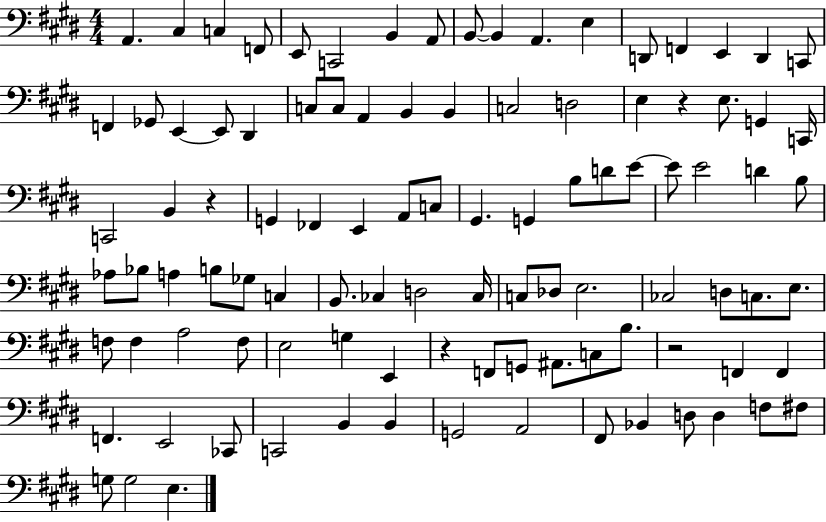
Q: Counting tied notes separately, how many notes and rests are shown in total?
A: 101